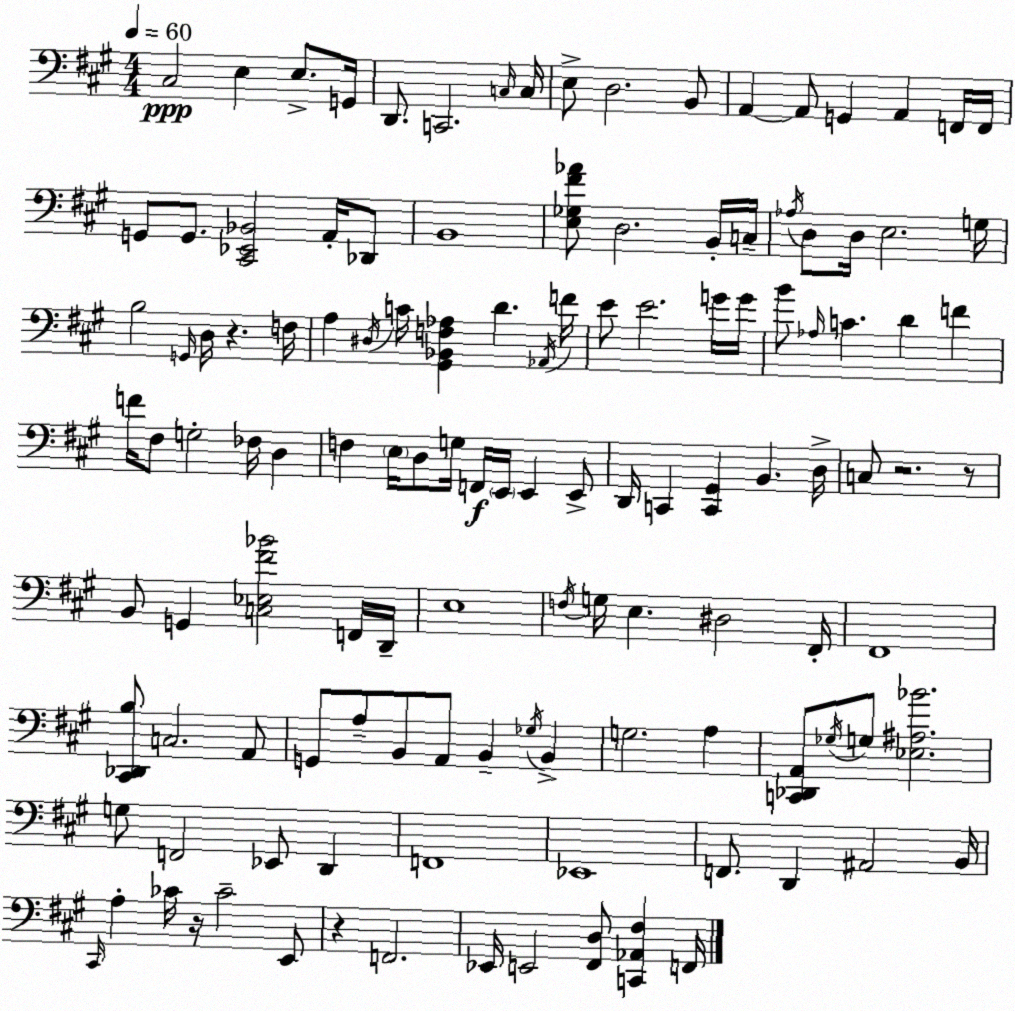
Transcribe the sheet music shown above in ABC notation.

X:1
T:
M:4/4
L:1/8
Q:1/4=60
K:A clef=bass
!ppp!C,4 E,2 !accent!E,3/2 =G,,/2 | D,,3/2 =C,,6 {=C,/2} =C,/2 | !accent!E, D,6 B,, | A,,2- A,, =G,,2 A,,2 =F,,/2 =F,,/2 |
=G,, =G,,3/2 [C,,_E,,_B,,]4 .A,,/2 _D,, | B,,8 | [E,_G,F_A] D,6 .B,,/2 !tenuto!=C,/2 | {/_A,/2} D, D,/2 E,6 =G,/2 |
B,4 {=G,,/2} D,/2 z3 =F,/2 | A,2 {/^D,/2} =C/2 [G,,_B,,=F,_A,]2 =D3 {/_A,,/2} =F/2 | E E6 =G/2 =G/2 | B {_A,/2} =C3 D2 =F2 |
=F/2 ^F, .=G,4 _F,/2 D,2 | =F,2 E,/2 D, =G,/2 !f!=F,,/2 E,,/2 E,,2 !accent!E,, | D,,/2 =C,,2 [=C,,G,,]2 B,,3 !accent!D,/2 | =C, z6 z |
B,, =G,,2 [=C,_E,F_B]4 =F,,/2 !tenuto!D,,/2 | E,8 | {/=F,/2} =G,/2 E,3 ^D,4 .^F,,/2 | F,,8 |
[C,,_D,,B,] =C,6 A,, | =G,, !tenuto!A, B,, A,, !tenuto!B,,2 {/_G,/2} !accent!B,,2 | =G,6 A,2 | [=C,,_D,,A,,] {/_G,/2} =G, [_E,^A,_B]6 |
=G, =F,,4 _E,, D,,2 | =F,,8 | _E,,8 | =F,,3/2 D,,2 ^A,,4 B,,/2 |
{C,,/2} .A,2 _C/2 z/2 !tenuto!_C4 E,, | z2 =F,,6 | _E,,/2 =E,,4 [F,,D,] [=C,,_A,,F,]2 =F,,/2 |]